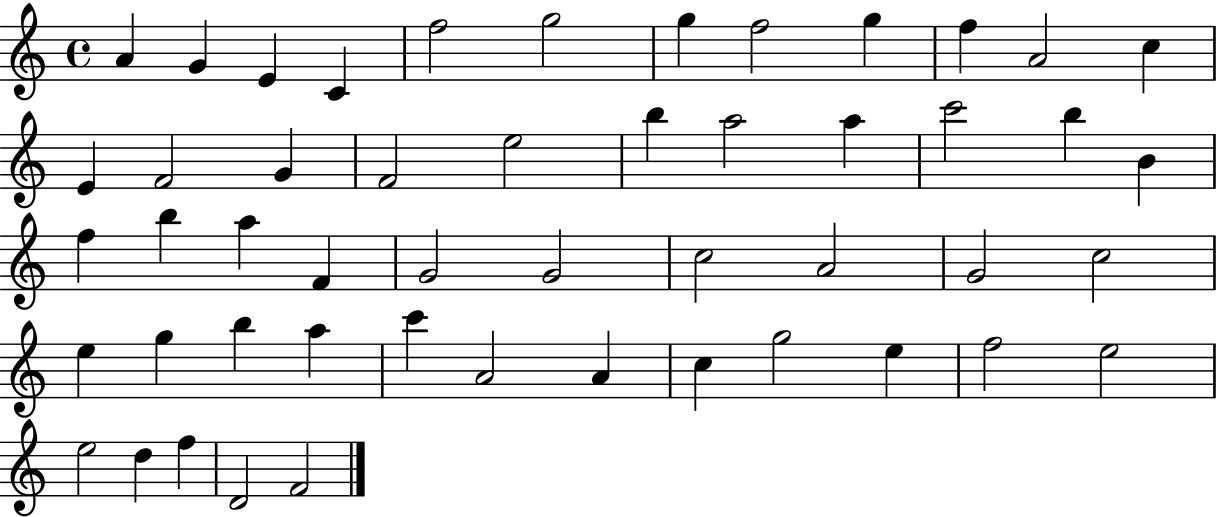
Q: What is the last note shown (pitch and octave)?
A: F4